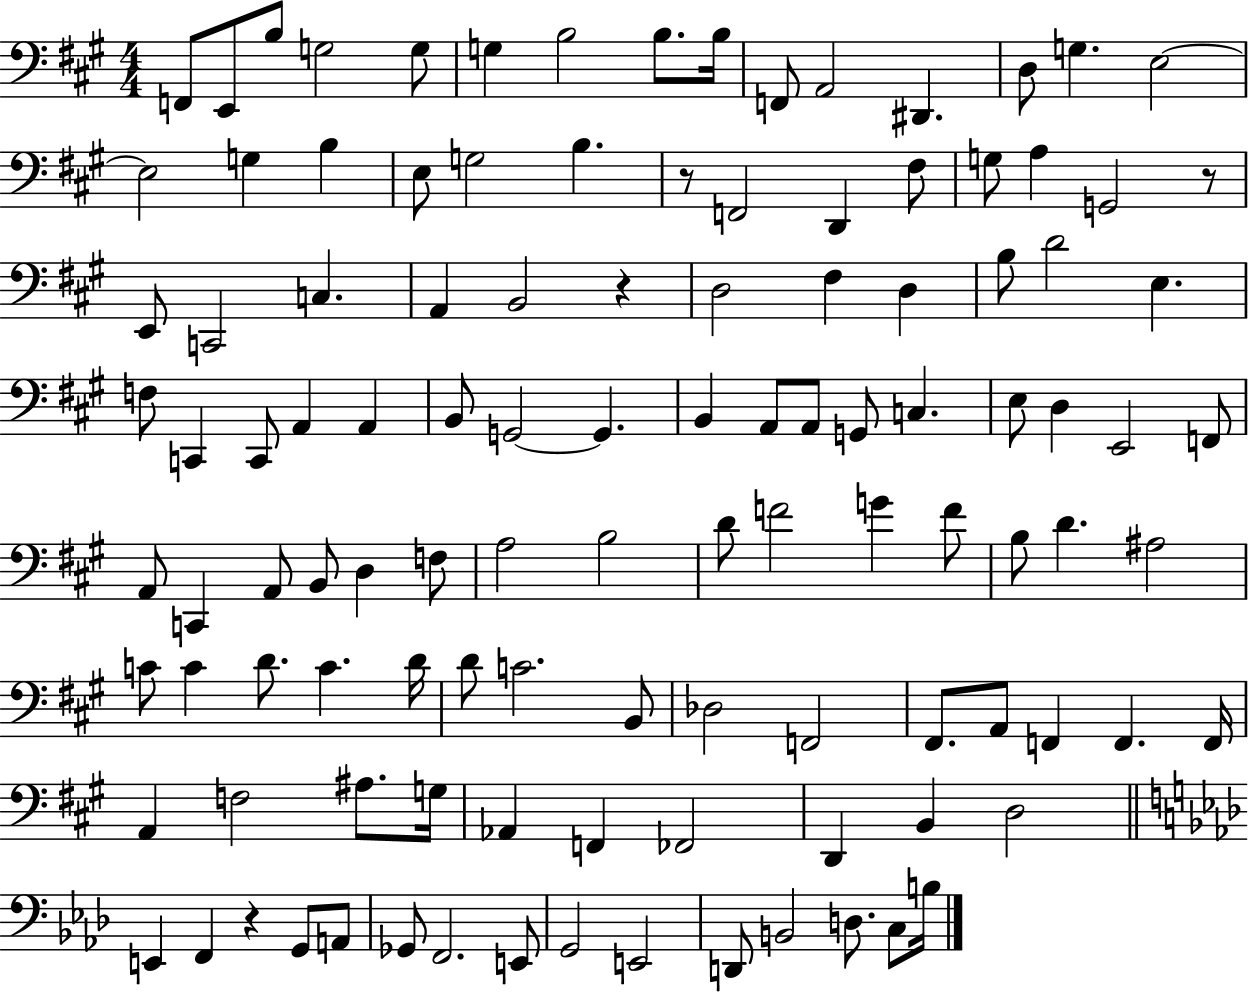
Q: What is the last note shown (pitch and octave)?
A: B3